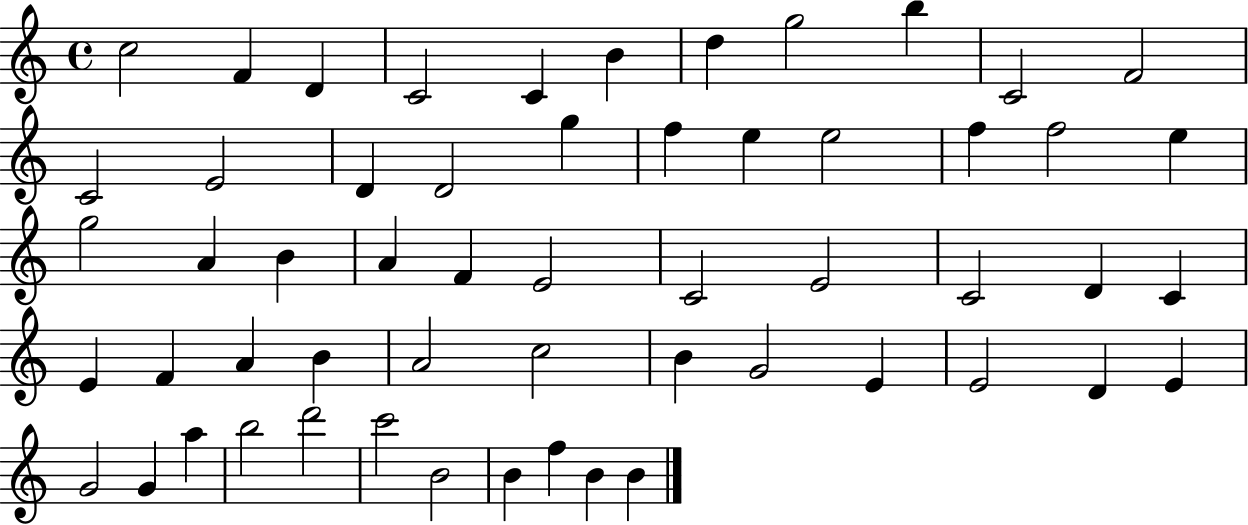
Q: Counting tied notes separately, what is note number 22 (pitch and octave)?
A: E5